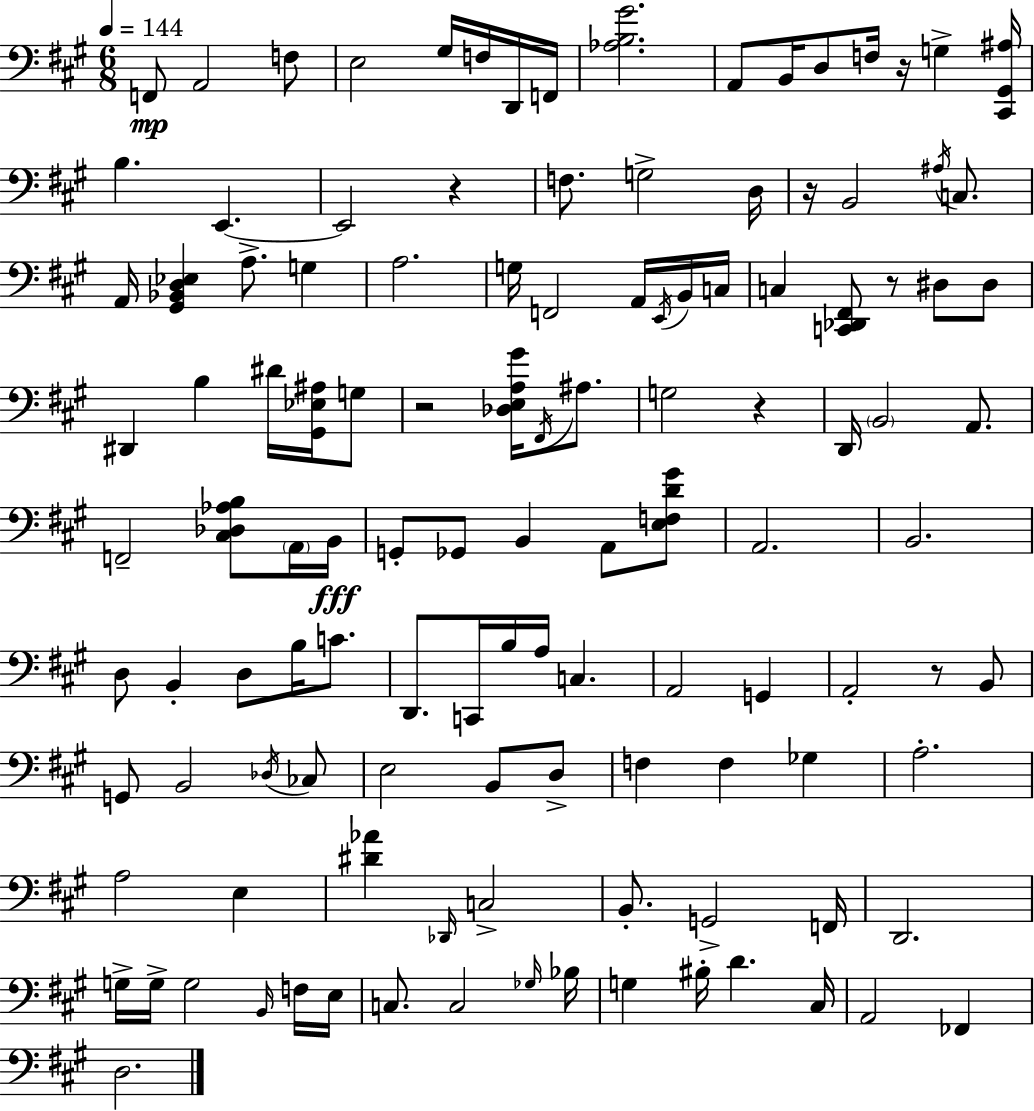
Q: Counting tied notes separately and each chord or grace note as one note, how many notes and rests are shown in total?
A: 120